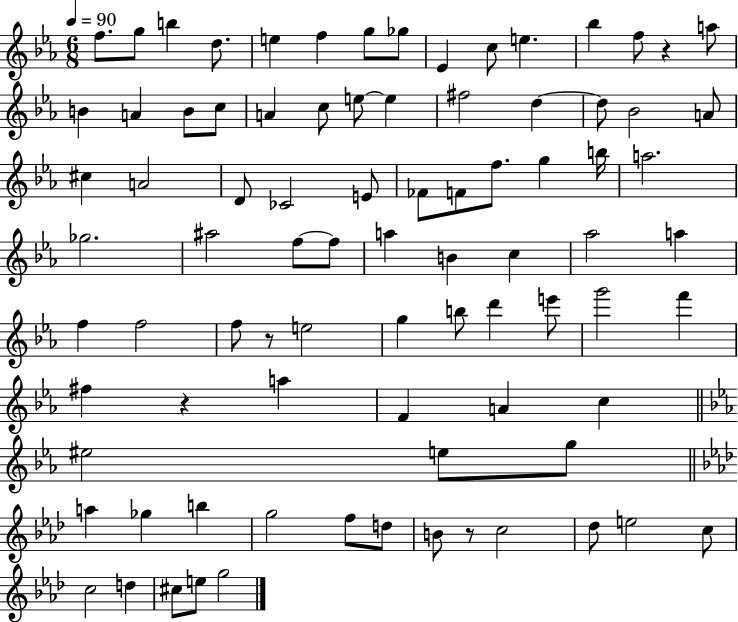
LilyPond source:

{
  \clef treble
  \numericTimeSignature
  \time 6/8
  \key ees \major
  \tempo 4 = 90
  f''8. g''8 b''4 d''8. | e''4 f''4 g''8 ges''8 | ees'4 c''8 e''4. | bes''4 f''8 r4 a''8 | \break b'4 a'4 b'8 c''8 | a'4 c''8 e''8~ e''4 | fis''2 d''4~ | d''8 bes'2 a'8 | \break cis''4 a'2 | d'8 ces'2 e'8 | fes'8 f'8 f''8. g''4 b''16 | a''2. | \break ges''2. | ais''2 f''8~ f''8 | a''4 b'4 c''4 | aes''2 a''4 | \break f''4 f''2 | f''8 r8 e''2 | g''4 b''8 d'''4 e'''8 | g'''2 f'''4 | \break fis''4 r4 a''4 | f'4 a'4 c''4 | \bar "||" \break \key ees \major eis''2 e''8 g''8 | \bar "||" \break \key f \minor a''4 ges''4 b''4 | g''2 f''8 d''8 | b'8 r8 c''2 | des''8 e''2 c''8 | \break c''2 d''4 | cis''8 e''8 g''2 | \bar "|."
}